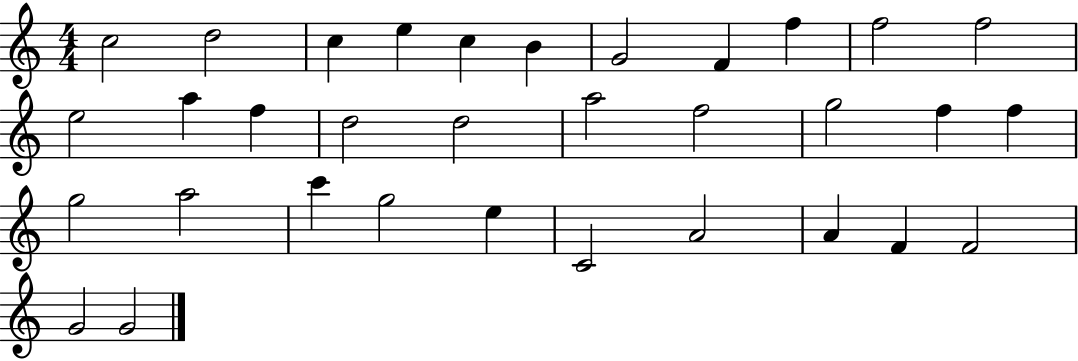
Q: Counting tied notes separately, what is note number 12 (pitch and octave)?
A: E5